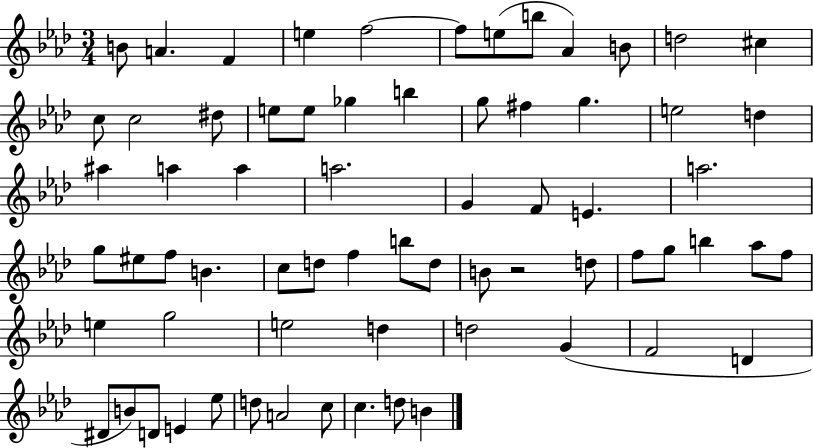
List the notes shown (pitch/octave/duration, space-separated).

B4/e A4/q. F4/q E5/q F5/h F5/e E5/e B5/e Ab4/q B4/e D5/h C#5/q C5/e C5/h D#5/e E5/e E5/e Gb5/q B5/q G5/e F#5/q G5/q. E5/h D5/q A#5/q A5/q A5/q A5/h. G4/q F4/e E4/q. A5/h. G5/e E#5/e F5/e B4/q. C5/e D5/e F5/q B5/e D5/e B4/e R/h D5/e F5/e G5/e B5/q Ab5/e F5/e E5/q G5/h E5/h D5/q D5/h G4/q F4/h D4/q D#4/e B4/e D4/e E4/q Eb5/e D5/e A4/h C5/e C5/q. D5/e B4/q